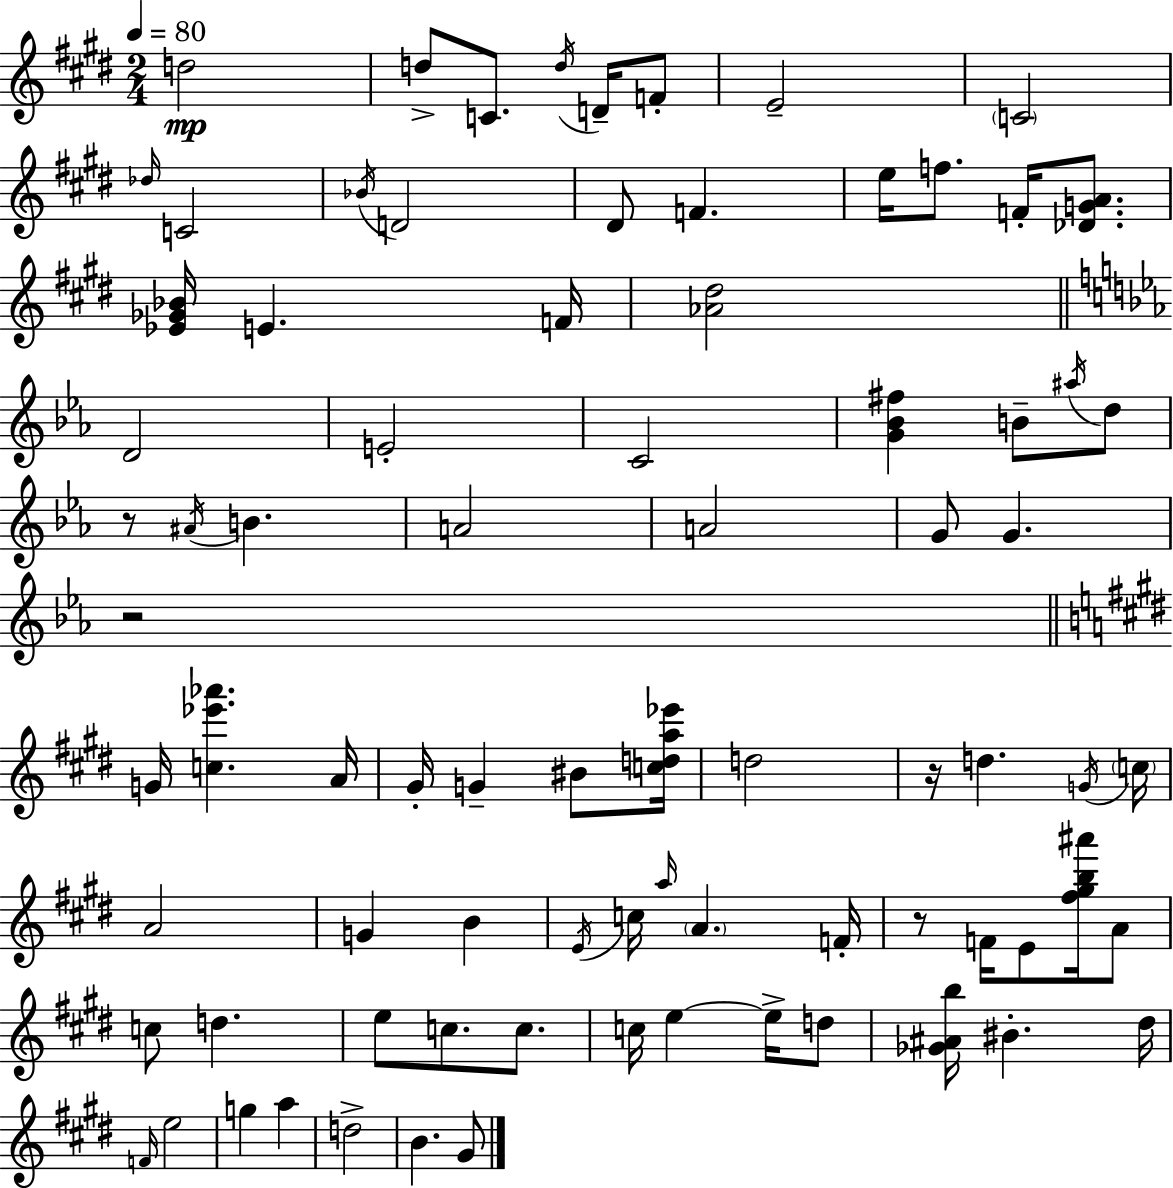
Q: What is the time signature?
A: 2/4